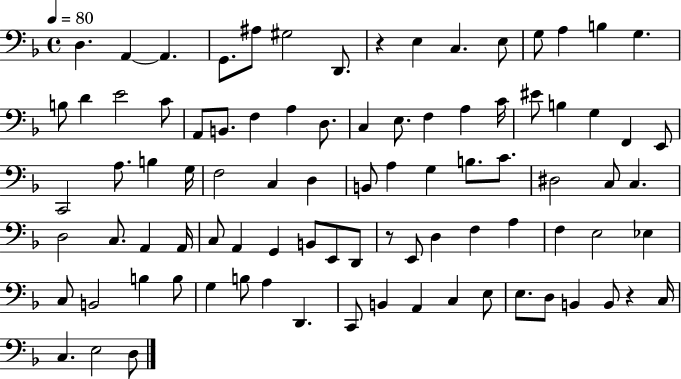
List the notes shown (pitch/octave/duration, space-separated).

D3/q. A2/q A2/q. G2/e. A#3/e G#3/h D2/e. R/q E3/q C3/q. E3/e G3/e A3/q B3/q G3/q. B3/e D4/q E4/h C4/e A2/e B2/e. F3/q A3/q D3/e. C3/q E3/e. F3/q A3/q C4/s E#4/e B3/q G3/q F2/q E2/e C2/h A3/e. B3/q G3/s F3/h C3/q D3/q B2/e A3/q G3/q B3/e. C4/e. D#3/h C3/e C3/q. D3/h C3/e. A2/q A2/s C3/e A2/q G2/q B2/e E2/e D2/e R/e E2/e D3/q F3/q A3/q F3/q E3/h Eb3/q C3/e B2/h B3/q B3/e G3/q B3/e A3/q D2/q. C2/e B2/q A2/q C3/q E3/e E3/e. D3/e B2/q B2/e R/q C3/s C3/q. E3/h D3/e